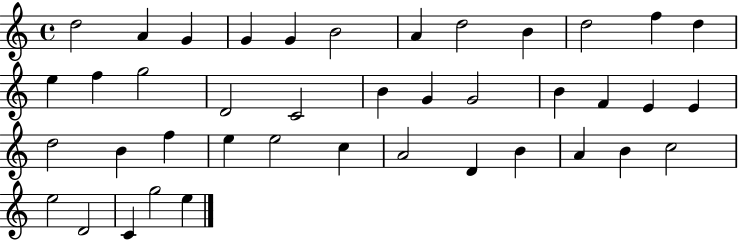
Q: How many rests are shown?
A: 0